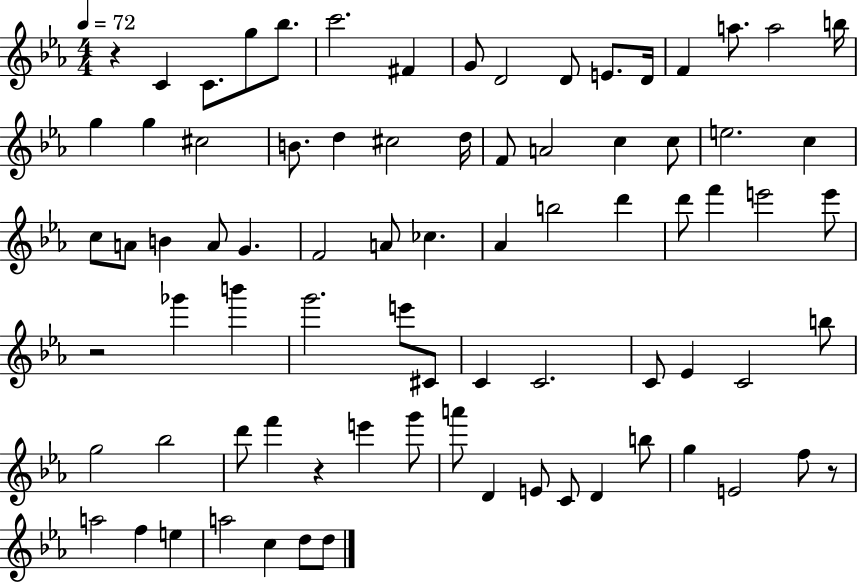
X:1
T:
M:4/4
L:1/8
Q:1/4=72
K:Eb
z2 C2 C3/2 g b3/2 | c'6 ^F2 | G D4 D =E3/2 D/2 | F2 =a3/2 =a4 =b/2 |
g2 g2 ^c4 | =B3/2 d2 ^c4 d/2 | F =A4 c2 c | =e6 c2 |
c =A =B2 =A G3 | F4 =A _c3 | A2 =b4 d'2 | d' f'2 =e'4 =e' |
z4 _g'2 =b'2 | g'6 =e' ^C | C2 C6 | C E2 C4 =b |
g4 b4 | d' f'2 z2 =e'2 g' | =a' D2 =E C D2 =b | g2 =E4 f z |
=a4 f2 =e2 | =a4 c2 d d |]